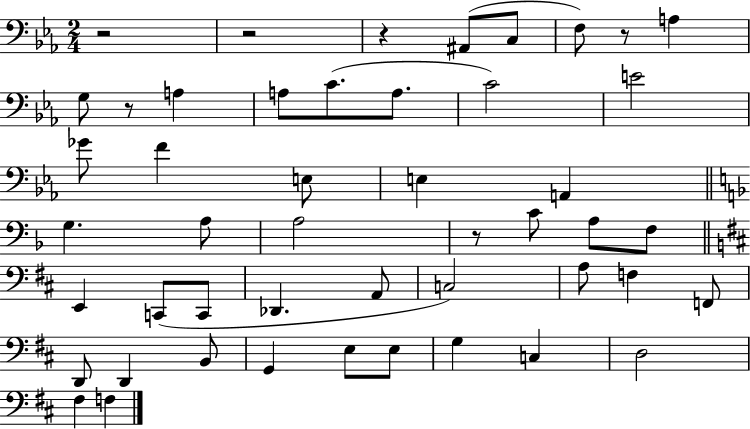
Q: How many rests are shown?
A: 6